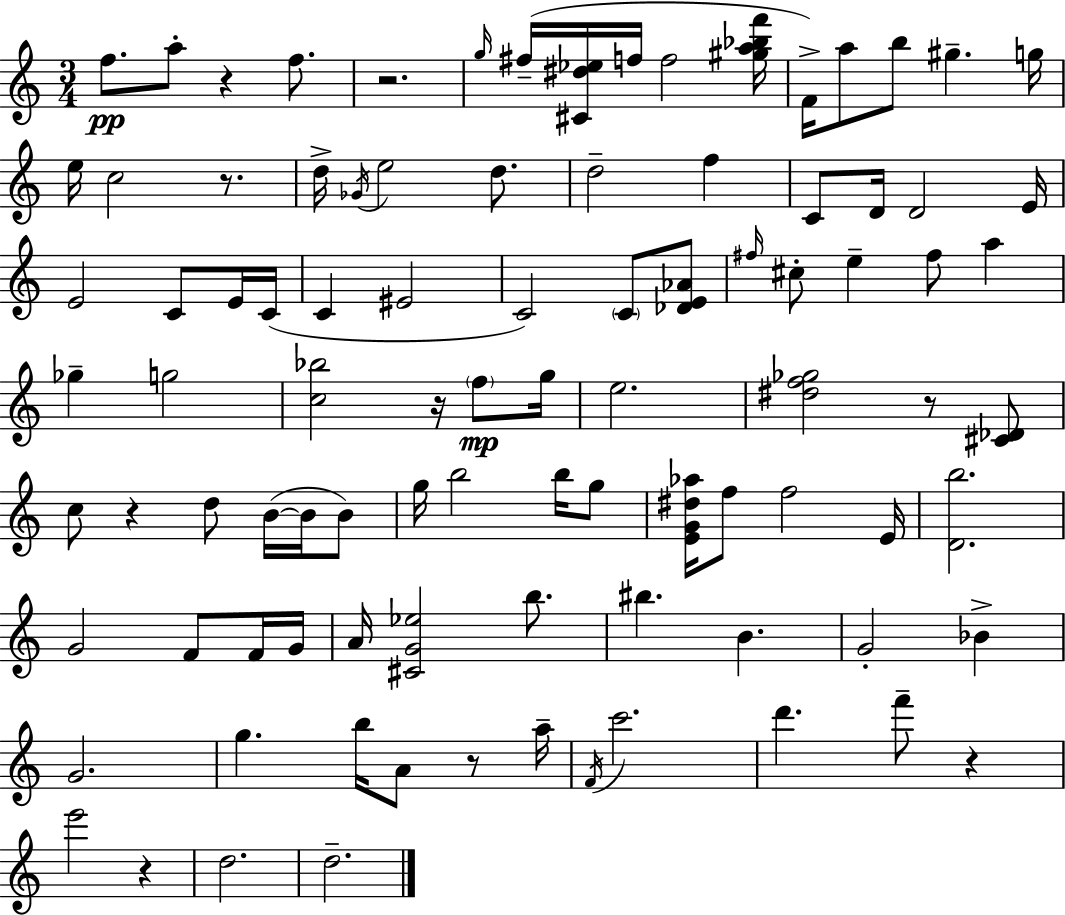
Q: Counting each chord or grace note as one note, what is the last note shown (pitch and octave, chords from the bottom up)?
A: D5